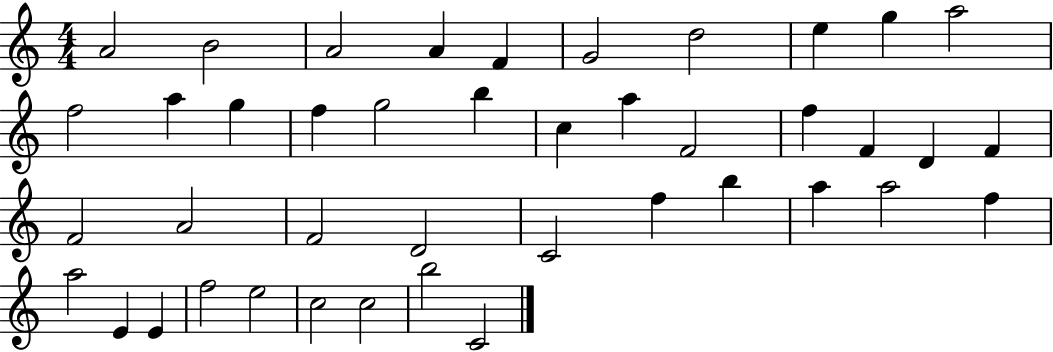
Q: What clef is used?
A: treble